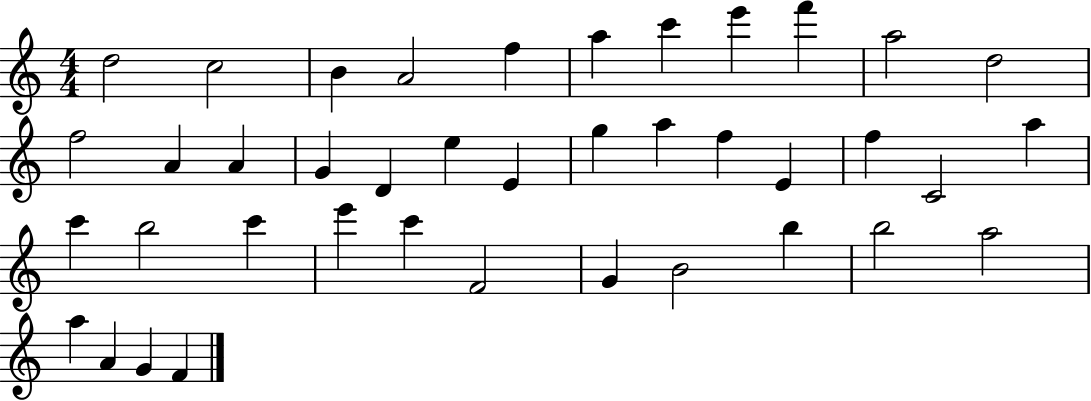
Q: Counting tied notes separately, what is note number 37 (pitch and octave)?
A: A5